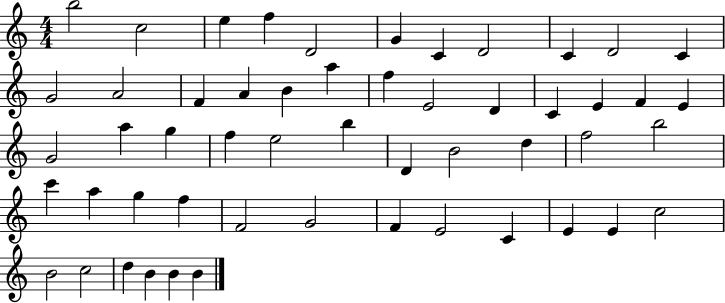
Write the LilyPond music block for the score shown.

{
  \clef treble
  \numericTimeSignature
  \time 4/4
  \key c \major
  b''2 c''2 | e''4 f''4 d'2 | g'4 c'4 d'2 | c'4 d'2 c'4 | \break g'2 a'2 | f'4 a'4 b'4 a''4 | f''4 e'2 d'4 | c'4 e'4 f'4 e'4 | \break g'2 a''4 g''4 | f''4 e''2 b''4 | d'4 b'2 d''4 | f''2 b''2 | \break c'''4 a''4 g''4 f''4 | f'2 g'2 | f'4 e'2 c'4 | e'4 e'4 c''2 | \break b'2 c''2 | d''4 b'4 b'4 b'4 | \bar "|."
}